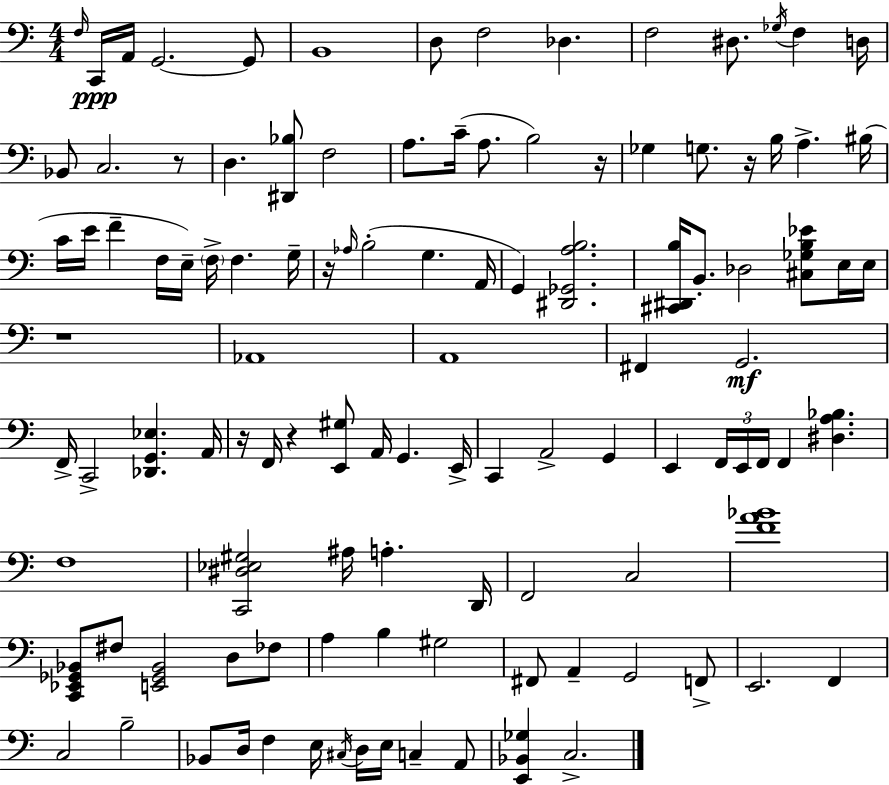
{
  \clef bass
  \numericTimeSignature
  \time 4/4
  \key c \major
  \grace { f16 }\ppp c,16 a,16 g,2.~ g,8 | b,1 | d8 f2 des4. | f2 dis8. \acciaccatura { ges16 } f4 d16 | \break bes,8 c2. r8 | d4. <dis, bes>8 f2 | a8. c'16--( a8. b2) r16 | ges4 g8. r16 b16 a4.-> bis16( | \break c'16 e'16 f'4-- f16 e16--) \parenthesize f16-> f4. g16-- | r16 \grace { aes16 } b2-.( g4. a,16 | g,4) <dis, ges, a b>2. | <cis, dis, b>16 b,8.-. des2 <cis ges b ees'>8 e16 e16 | \break r1 | aes,1 | a,1 | fis,4 g,2.\mf | \break f,16-> c,2-> <des, g, ees>4. a,16 | r16 f,16 r4 <e, gis>8 a,16 g,4. e,16-> | c,4 a,2-> g,4 | e,4 \tuplet 3/2 { f,16 e,16 f,16 } f,4 <dis a bes>4. | \break f1 | <c, dis ees gis>2 ais16 a4.-. d,16 | f,2 c2 | <f' a' bes'>1 | \break <c, ees, ges, bes,>8 fis8 <e, ges, bes,>2 d8 fes8 | a4 b4 gis2 | fis,8 a,4-- g,2 f,8-> | e,2. f,4 | \break c2 b2-- | bes,8 d16 f4 e16 \acciaccatura { cis16 } d16 e16 c4-- a,8 | <e, bes, ges>4 c2.-> | \bar "|."
}